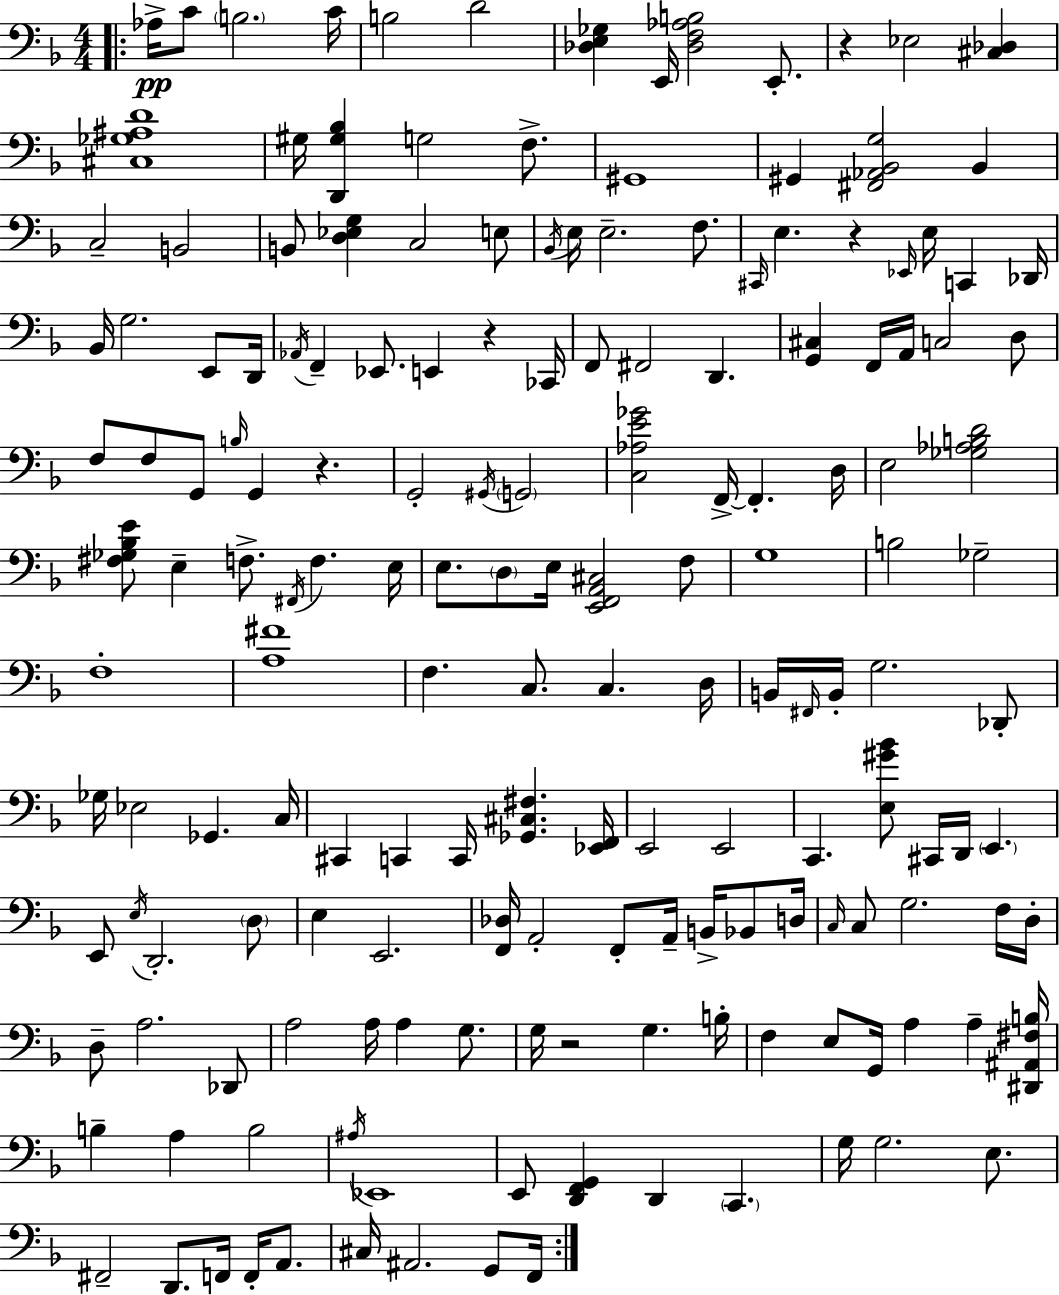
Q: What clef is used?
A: bass